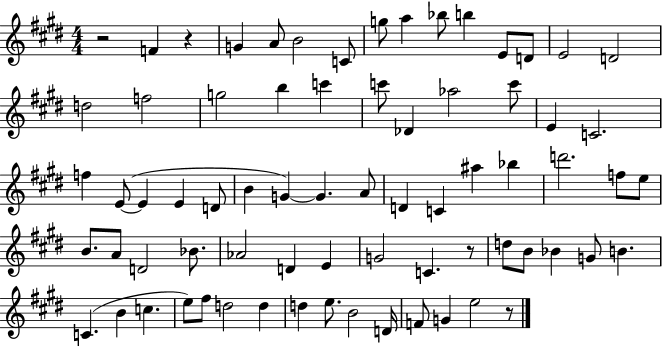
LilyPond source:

{
  \clef treble
  \numericTimeSignature
  \time 4/4
  \key e \major
  r2 f'4 r4 | g'4 a'8 b'2 c'8 | g''8 a''4 bes''8 b''4 e'8 d'8 | e'2 d'2 | \break d''2 f''2 | g''2 b''4 c'''4 | c'''8 des'4 aes''2 c'''8 | e'4 c'2. | \break f''4 e'8~( e'4 e'4 d'8 | b'4 g'4~) g'4. a'8 | d'4 c'4 ais''4 bes''4 | d'''2. f''8 e''8 | \break b'8. a'8 d'2 bes'8. | aes'2 d'4 e'4 | g'2 c'4. r8 | d''8 b'8 bes'4 g'8 b'4. | \break c'4.( b'4 c''4. | e''8) fis''8 d''2 d''4 | d''4 e''8. b'2 d'16 | f'8 g'4 e''2 r8 | \break \bar "|."
}